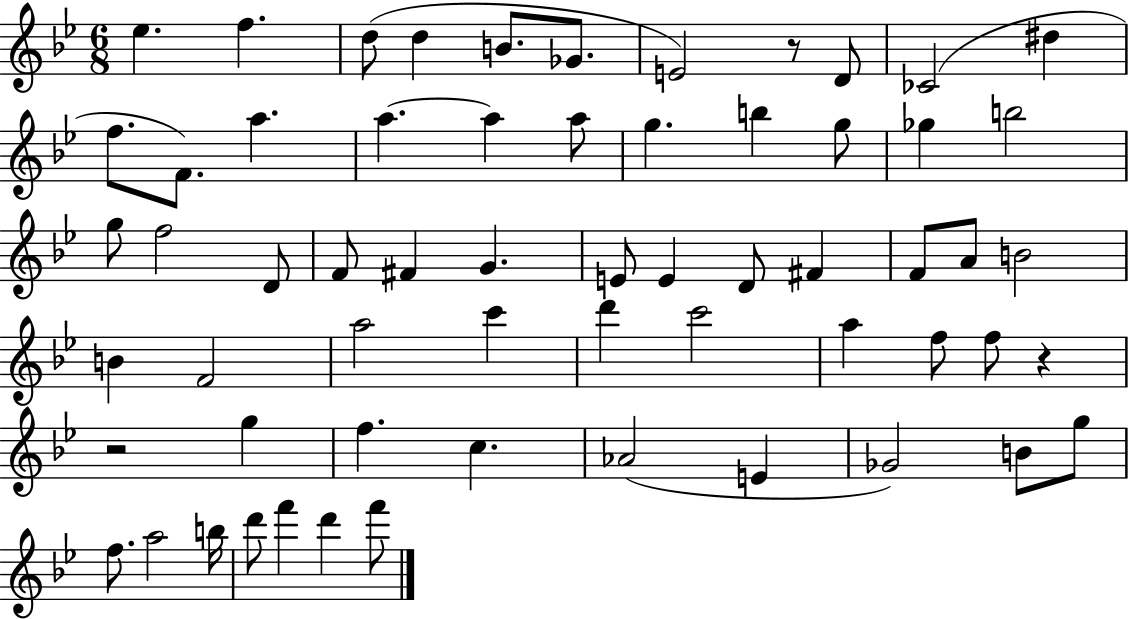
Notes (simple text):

Eb5/q. F5/q. D5/e D5/q B4/e. Gb4/e. E4/h R/e D4/e Cb4/h D#5/q F5/e. F4/e. A5/q. A5/q. A5/q A5/e G5/q. B5/q G5/e Gb5/q B5/h G5/e F5/h D4/e F4/e F#4/q G4/q. E4/e E4/q D4/e F#4/q F4/e A4/e B4/h B4/q F4/h A5/h C6/q D6/q C6/h A5/q F5/e F5/e R/q R/h G5/q F5/q. C5/q. Ab4/h E4/q Gb4/h B4/e G5/e F5/e. A5/h B5/s D6/e F6/q D6/q F6/e